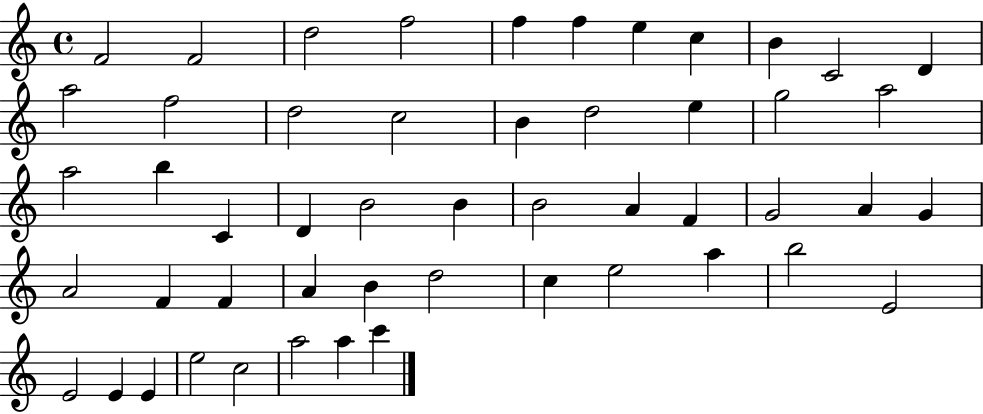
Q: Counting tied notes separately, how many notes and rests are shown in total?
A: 51